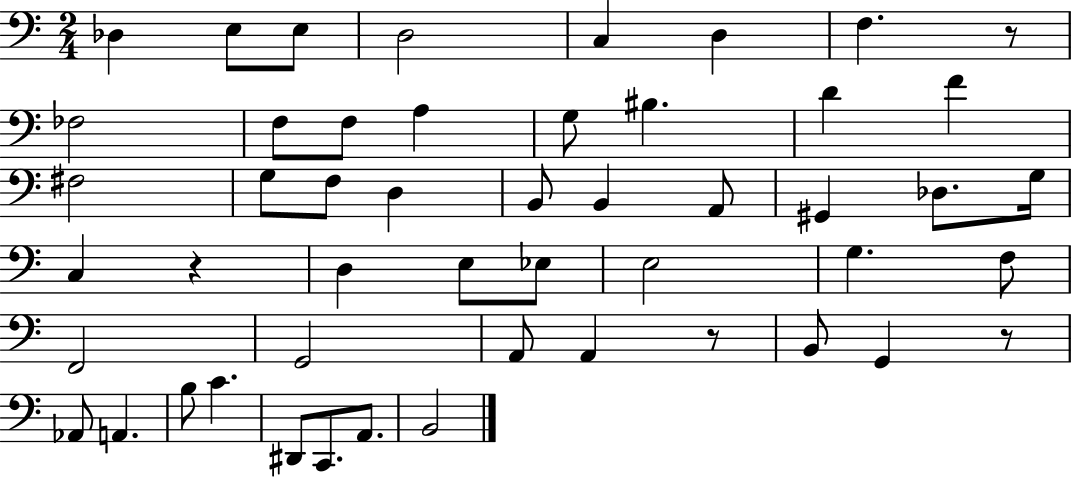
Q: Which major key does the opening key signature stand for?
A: C major